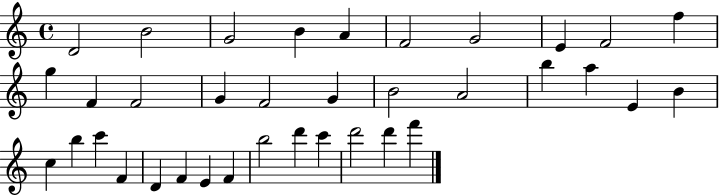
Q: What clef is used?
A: treble